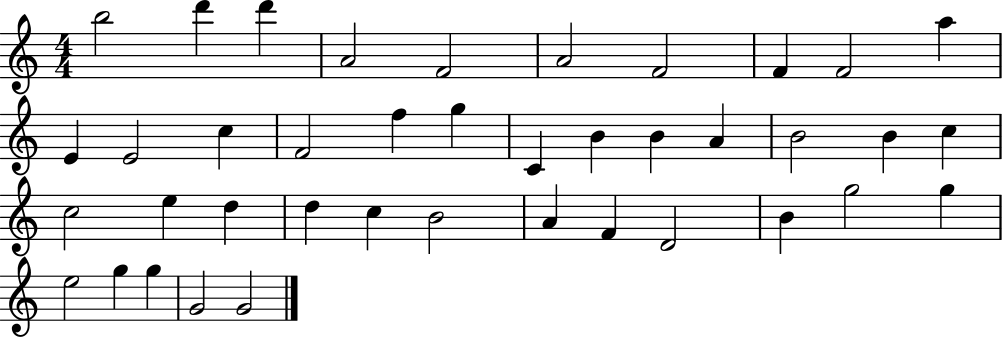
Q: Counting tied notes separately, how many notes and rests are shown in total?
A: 40